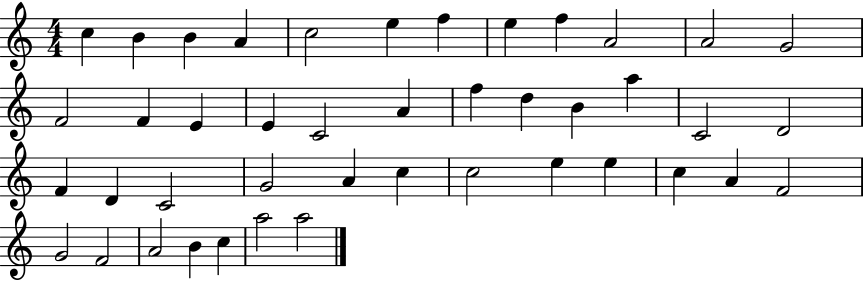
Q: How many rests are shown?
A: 0